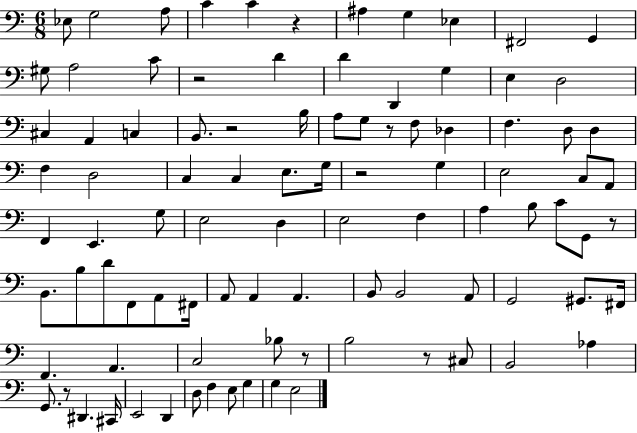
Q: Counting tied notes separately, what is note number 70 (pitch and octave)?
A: C3